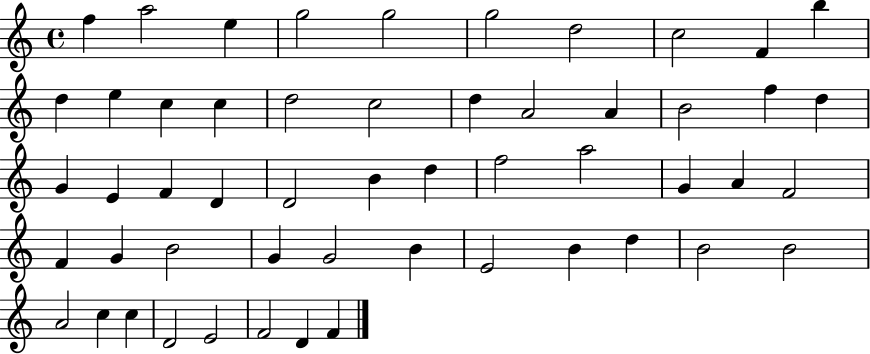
F5/q A5/h E5/q G5/h G5/h G5/h D5/h C5/h F4/q B5/q D5/q E5/q C5/q C5/q D5/h C5/h D5/q A4/h A4/q B4/h F5/q D5/q G4/q E4/q F4/q D4/q D4/h B4/q D5/q F5/h A5/h G4/q A4/q F4/h F4/q G4/q B4/h G4/q G4/h B4/q E4/h B4/q D5/q B4/h B4/h A4/h C5/q C5/q D4/h E4/h F4/h D4/q F4/q